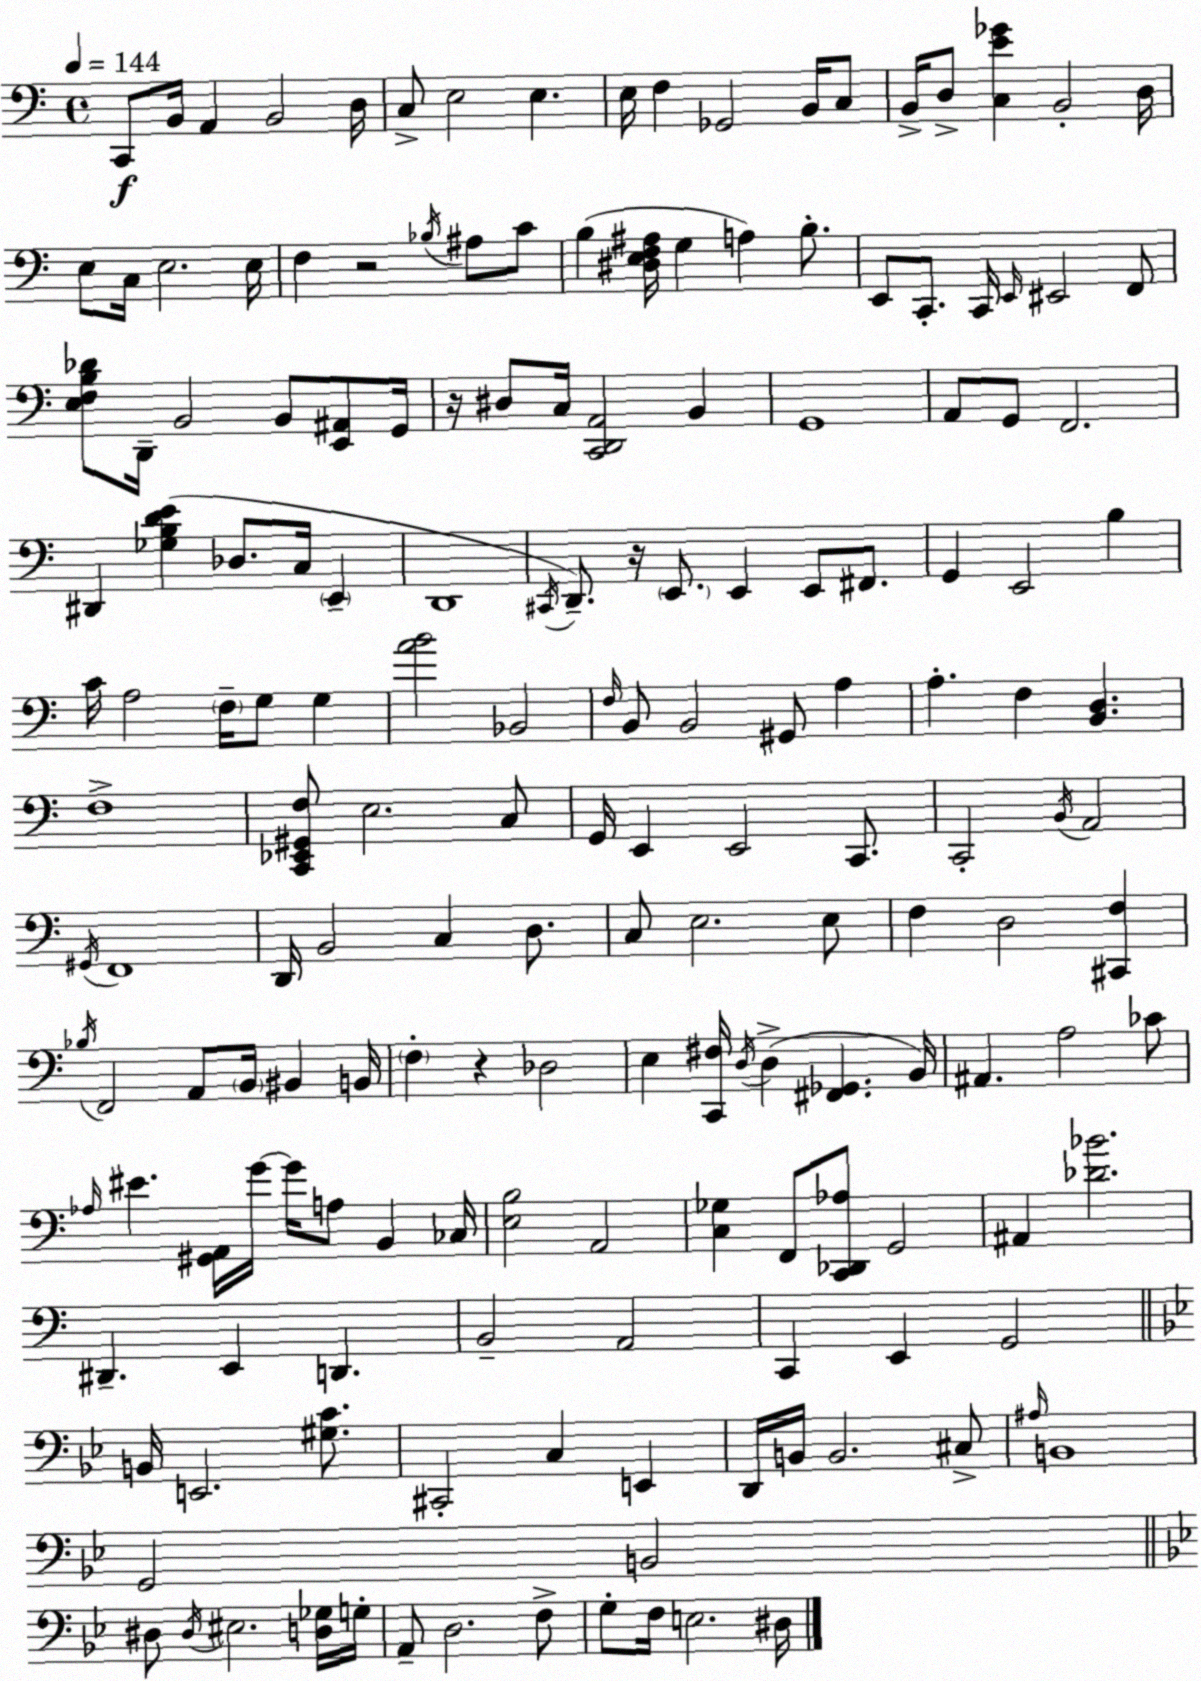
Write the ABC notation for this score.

X:1
T:
M:C
L:1/8
Q:1/4=144
K:Am clef=bass
!f!C,, B,,/2 A,,2 B,,4 D,/2 | !accent!C, E,4 E,3 | E,/2 F,2 _G,,4 B,,/2 C, | !accent!B,,/2 !accent!D, [C,E_G]2 .B,,4 D,/2 |
E, C,/2 E,6 E,/2 | F,2 z4 {/_B,/2} ^A, C | (B,2 [^D,E,F,^A,]/2 G,2 =A,2) .B,3/2 | E,, .C,,3/2 C,,/2 {E,,/2} ^E,,4 F,, |
[E,F,B,_D] !tenuto!=D,,/2 B,,4 B,, [E,,^A,,] G,,/2 | z/2 ^D, C,/2 [C,,=D,,A,,]4 B,,2 | G,,8 | A,, G,, F,,6 |
^D,,2 ([_G,B,=DE]2 _D,3/2 C,/2 !tenuto!E,,2 | D,,8 | {/^C,,/2} !tenuto!D,,3/2) z/2 E,,3/2 E,,2 E,, ^F,,3/2 | G,,2 E,,4 B,2 |
C/2 A,4 !tenuto!F,/2 G, G,2 | [AB]4 _B,,4 | {F,/2} B,, B,,4 ^G,, A,2 | .A,3 F,2 [B,,D,]3 |
!accent!F,8 | [C,,_E,,^G,,F,] =E,6 C, | G,,/2 E,,2 E,,4 C,,3/2 | .C,,4 {/B,,/2} A,,4 |
{/^G,,/2} F,,8 | D,,/2 B,,4 C,2 D,3/2 | C, E,6 E, | F,2 D,4 [^C,,F,]2 |
{/_B,/2} F,,4 A,, =B,,/2 ^B,,2 =B,,/2 | .F,2 z2 _D,4 | E,2 [C,,^F,]/2 {/D,/2} (!accent!D,2 [^F,,_G,,]3 B,,/2) | ^A,,3 =A,4 _C |
{_A,/2} ^E3 [^G,,=A,,]/2 =G/2- =G/2 =A, B,,2 _C,/2 | [E,B,]4 A,,4 | [C,_G,]2 F,, [C,,_D,,_A,] =G,,4 | ^A,,2 [_D_B]6 |
!tenuto!^D,,3 E,,2 =D,,3 | !tenuto!B,,4 A,,4 | C,,2 E,,2 G,,4 ||
K:Bb clef=bass
=B,,/2 =E,,6 [^G,C]3/2 | .^C,,4 =C,2 =E,,2 | D,,/2 =B,,/2 =B,,6 !accent!^C, | {^A,/2} =B,,8 |
G,,4 =B,,4 ||
K:Bb clef=bass
^D, {/^D,/2} ^E,6 [=D,_G,]/2 .=G,/2 | !tenuto!A,, D,6 !accent!F, | .G, F,/2 =E,6 ^D,/2 |]